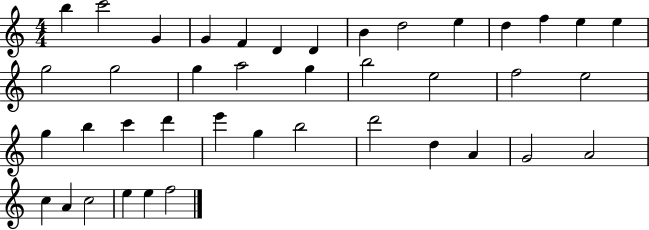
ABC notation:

X:1
T:
M:4/4
L:1/8
K:C
b2 c'4 G2 | G2 F2 D2 D2 | B2 d4 e2 | d2 f2 e2 e2 |
g4 g4 | g2 a4 g2 | b4 e4 | f4 e4 |
g2 b2 c'2 d'2 | e'2 g2 b4 | d'4 d2 A2 | G4 A4 |
c2 A2 c4 | e2 e2 f4 |]